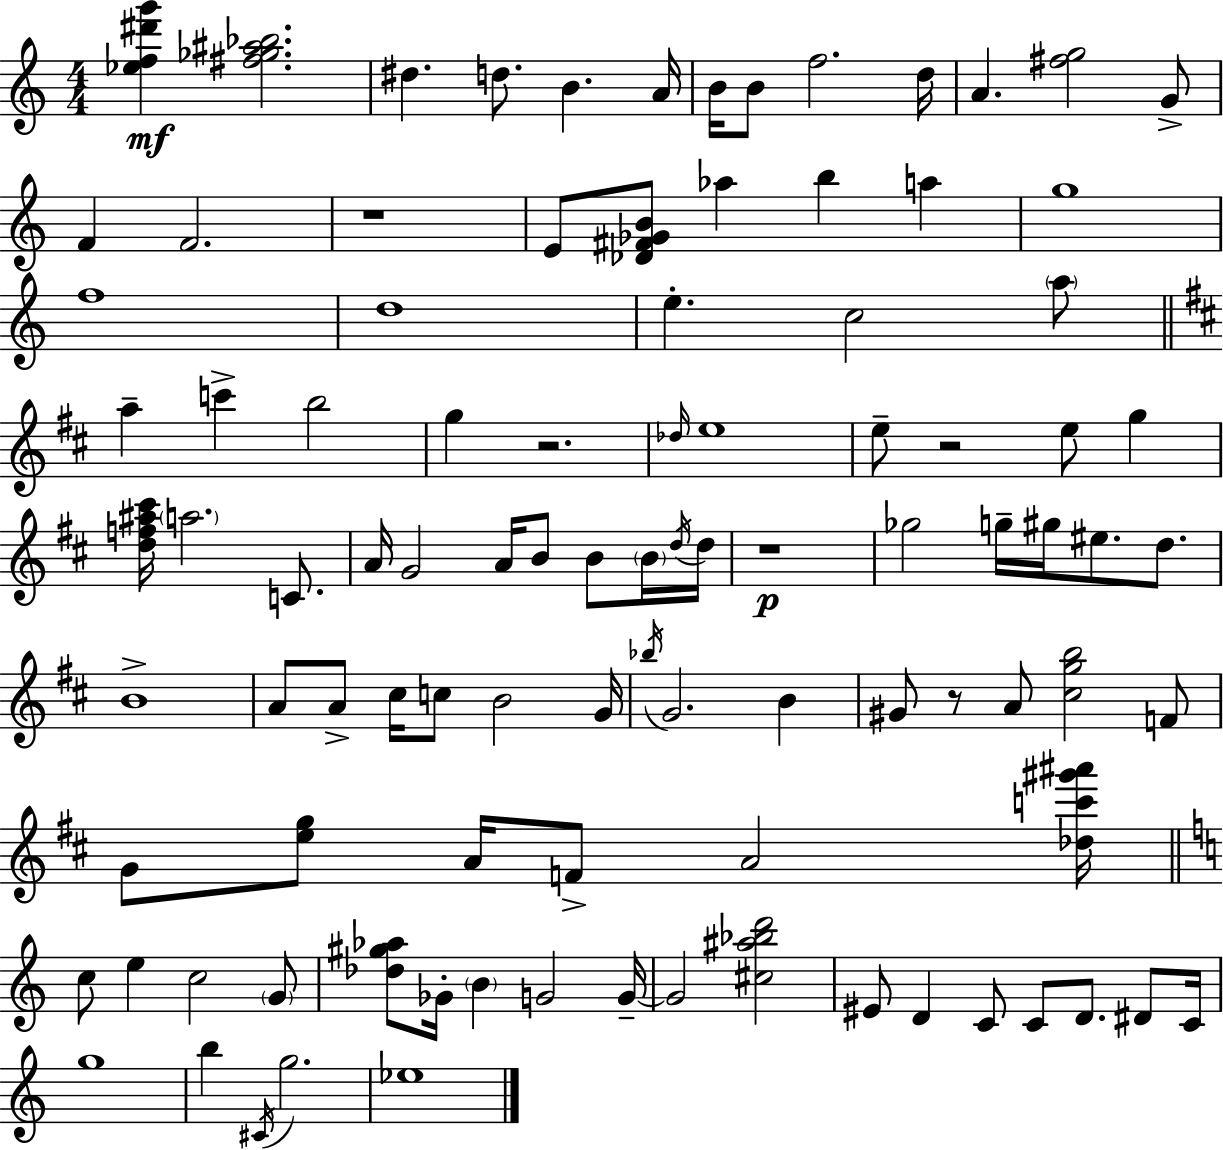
{
  \clef treble
  \numericTimeSignature
  \time 4/4
  \key c \major
  <ees'' f'' dis''' g'''>4\mf <fis'' ges'' ais'' bes''>2. | dis''4. d''8. b'4. a'16 | b'16 b'8 f''2. d''16 | a'4. <fis'' g''>2 g'8-> | \break f'4 f'2. | r1 | e'8 <des' fis' ges' b'>8 aes''4 b''4 a''4 | g''1 | \break f''1 | d''1 | e''4.-. c''2 \parenthesize a''8 | \bar "||" \break \key d \major a''4-- c'''4-> b''2 | g''4 r2. | \grace { des''16 } e''1 | e''8-- r2 e''8 g''4 | \break <d'' f'' ais'' cis'''>16 \parenthesize a''2. c'8. | a'16 g'2 a'16 b'8 b'8 \parenthesize b'16 \acciaccatura { d''16 } d''16 | r1\p | ges''2 g''16-- gis''16 eis''8. d''8. | \break b'1-> | a'8 a'8-> cis''16 c''8 b'2 g'16 | \acciaccatura { bes''16 } g'2. b'4 | gis'8 r8 a'8 <cis'' g'' b''>2 f'8 | \break g'8 <e'' g''>8 a'16 f'8-> a'2 <des'' c''' gis''' ais'''>16 | \bar "||" \break \key a \minor c''8 e''4 c''2 \parenthesize g'8 | <des'' gis'' aes''>8 ges'16-. \parenthesize b'4 g'2 g'16--~ | g'2 <cis'' ais'' bes'' d'''>2 | eis'8 d'4 c'8 c'8 d'8. dis'8 c'16 | \break g''1 | b''4 \acciaccatura { cis'16 } g''2. | ees''1 | \bar "|."
}